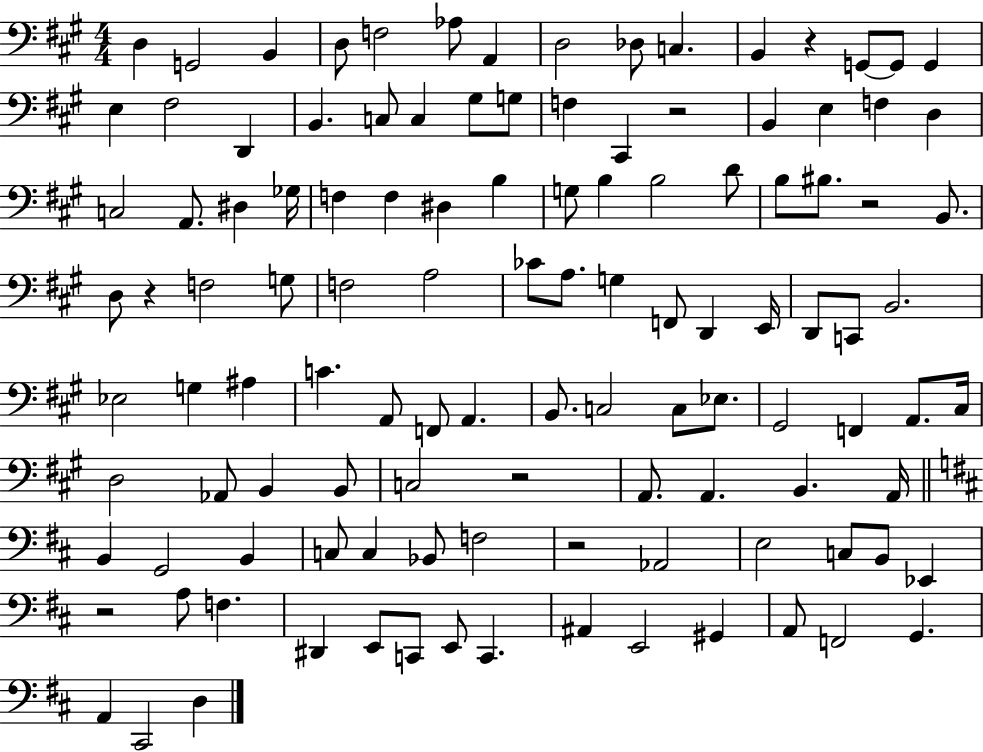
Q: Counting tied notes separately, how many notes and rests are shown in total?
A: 116